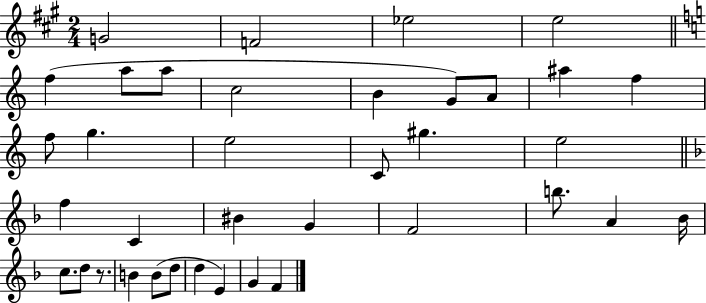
{
  \clef treble
  \numericTimeSignature
  \time 2/4
  \key a \major
  g'2 | f'2 | ees''2 | e''2 | \break \bar "||" \break \key c \major f''4( a''8 a''8 | c''2 | b'4 g'8) a'8 | ais''4 f''4 | \break f''8 g''4. | e''2 | c'8 gis''4. | e''2 | \break \bar "||" \break \key f \major f''4 c'4 | bis'4 g'4 | f'2 | b''8. a'4 bes'16 | \break c''8. d''8 r8. | b'4 b'8( d''8 | d''4 e'4) | g'4 f'4 | \break \bar "|."
}